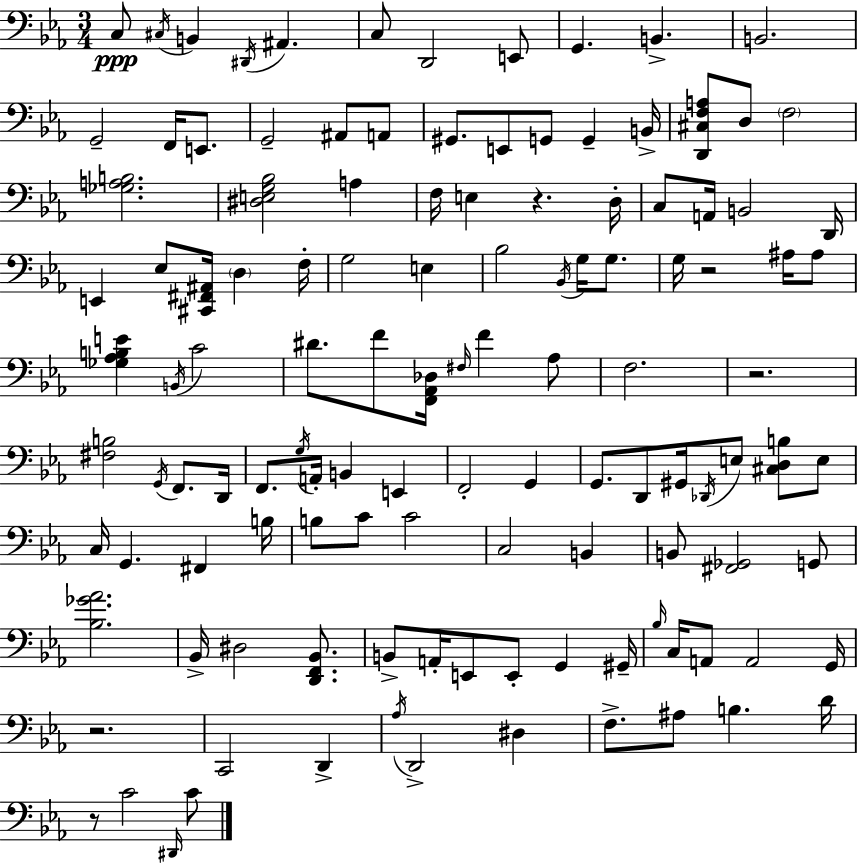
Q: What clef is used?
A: bass